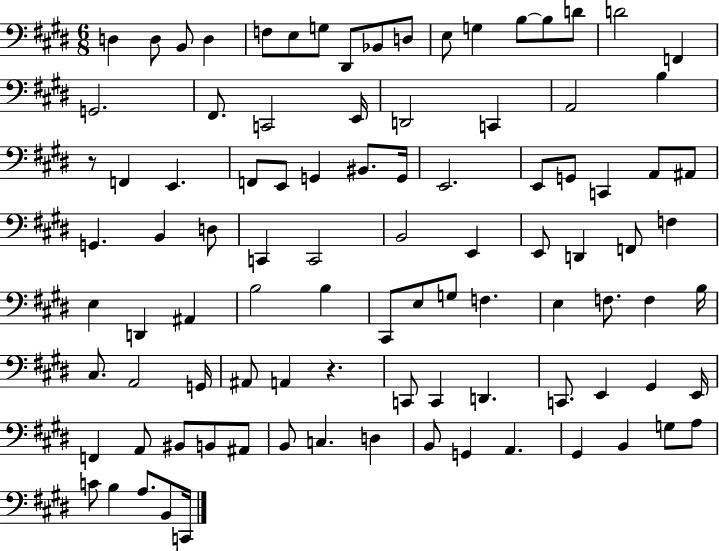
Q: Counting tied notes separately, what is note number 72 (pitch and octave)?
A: E2